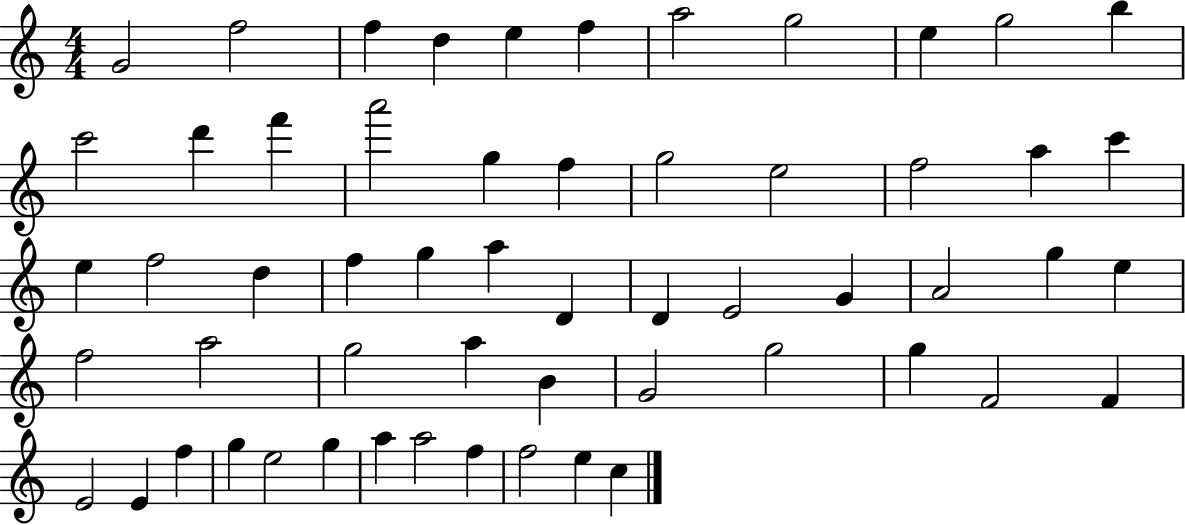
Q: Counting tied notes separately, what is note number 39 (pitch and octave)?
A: A5